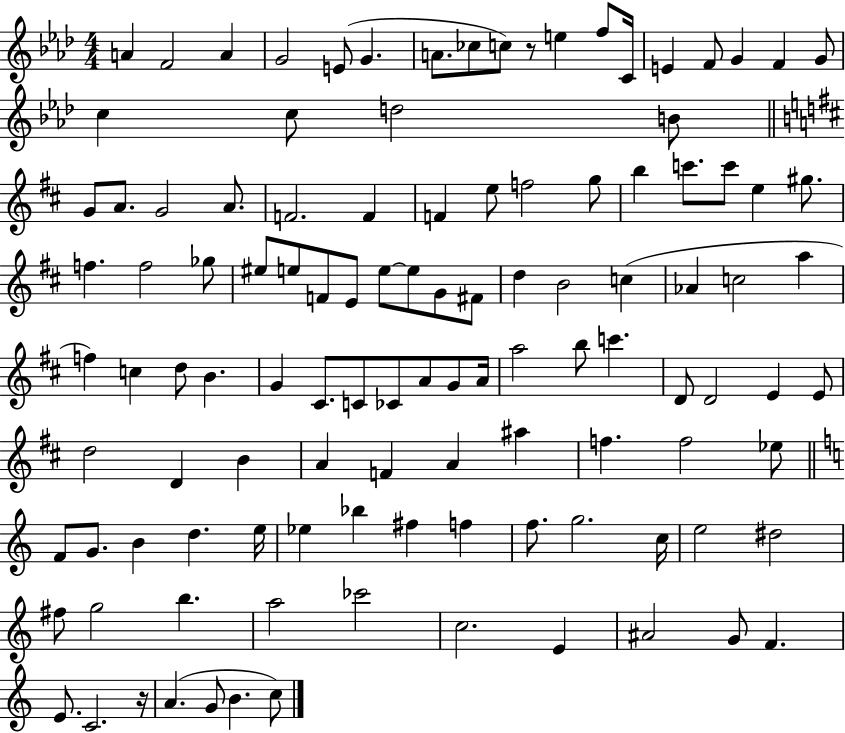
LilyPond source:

{
  \clef treble
  \numericTimeSignature
  \time 4/4
  \key aes \major
  a'4 f'2 a'4 | g'2 e'8( g'4. | a'8. ces''8 c''8) r8 e''4 f''8 c'16 | e'4 f'8 g'4 f'4 g'8 | \break c''4 c''8 d''2 b'8 | \bar "||" \break \key b \minor g'8 a'8. g'2 a'8. | f'2. f'4 | f'4 e''8 f''2 g''8 | b''4 c'''8. c'''8 e''4 gis''8. | \break f''4. f''2 ges''8 | eis''8 e''8 f'8 e'8 e''8~ e''8 g'8 fis'8 | d''4 b'2 c''4( | aes'4 c''2 a''4 | \break f''4) c''4 d''8 b'4. | g'4 cis'8. c'8 ces'8 a'8 g'8 a'16 | a''2 b''8 c'''4. | d'8 d'2 e'4 e'8 | \break d''2 d'4 b'4 | a'4 f'4 a'4 ais''4 | f''4. f''2 ees''8 | \bar "||" \break \key c \major f'8 g'8. b'4 d''4. e''16 | ees''4 bes''4 fis''4 f''4 | f''8. g''2. c''16 | e''2 dis''2 | \break fis''8 g''2 b''4. | a''2 ces'''2 | c''2. e'4 | ais'2 g'8 f'4. | \break e'8. c'2. r16 | a'4.( g'8 b'4. c''8) | \bar "|."
}